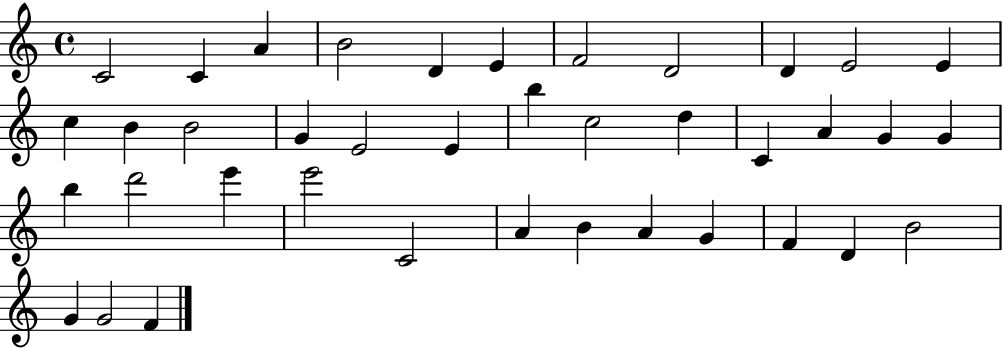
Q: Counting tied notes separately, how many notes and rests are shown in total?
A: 39